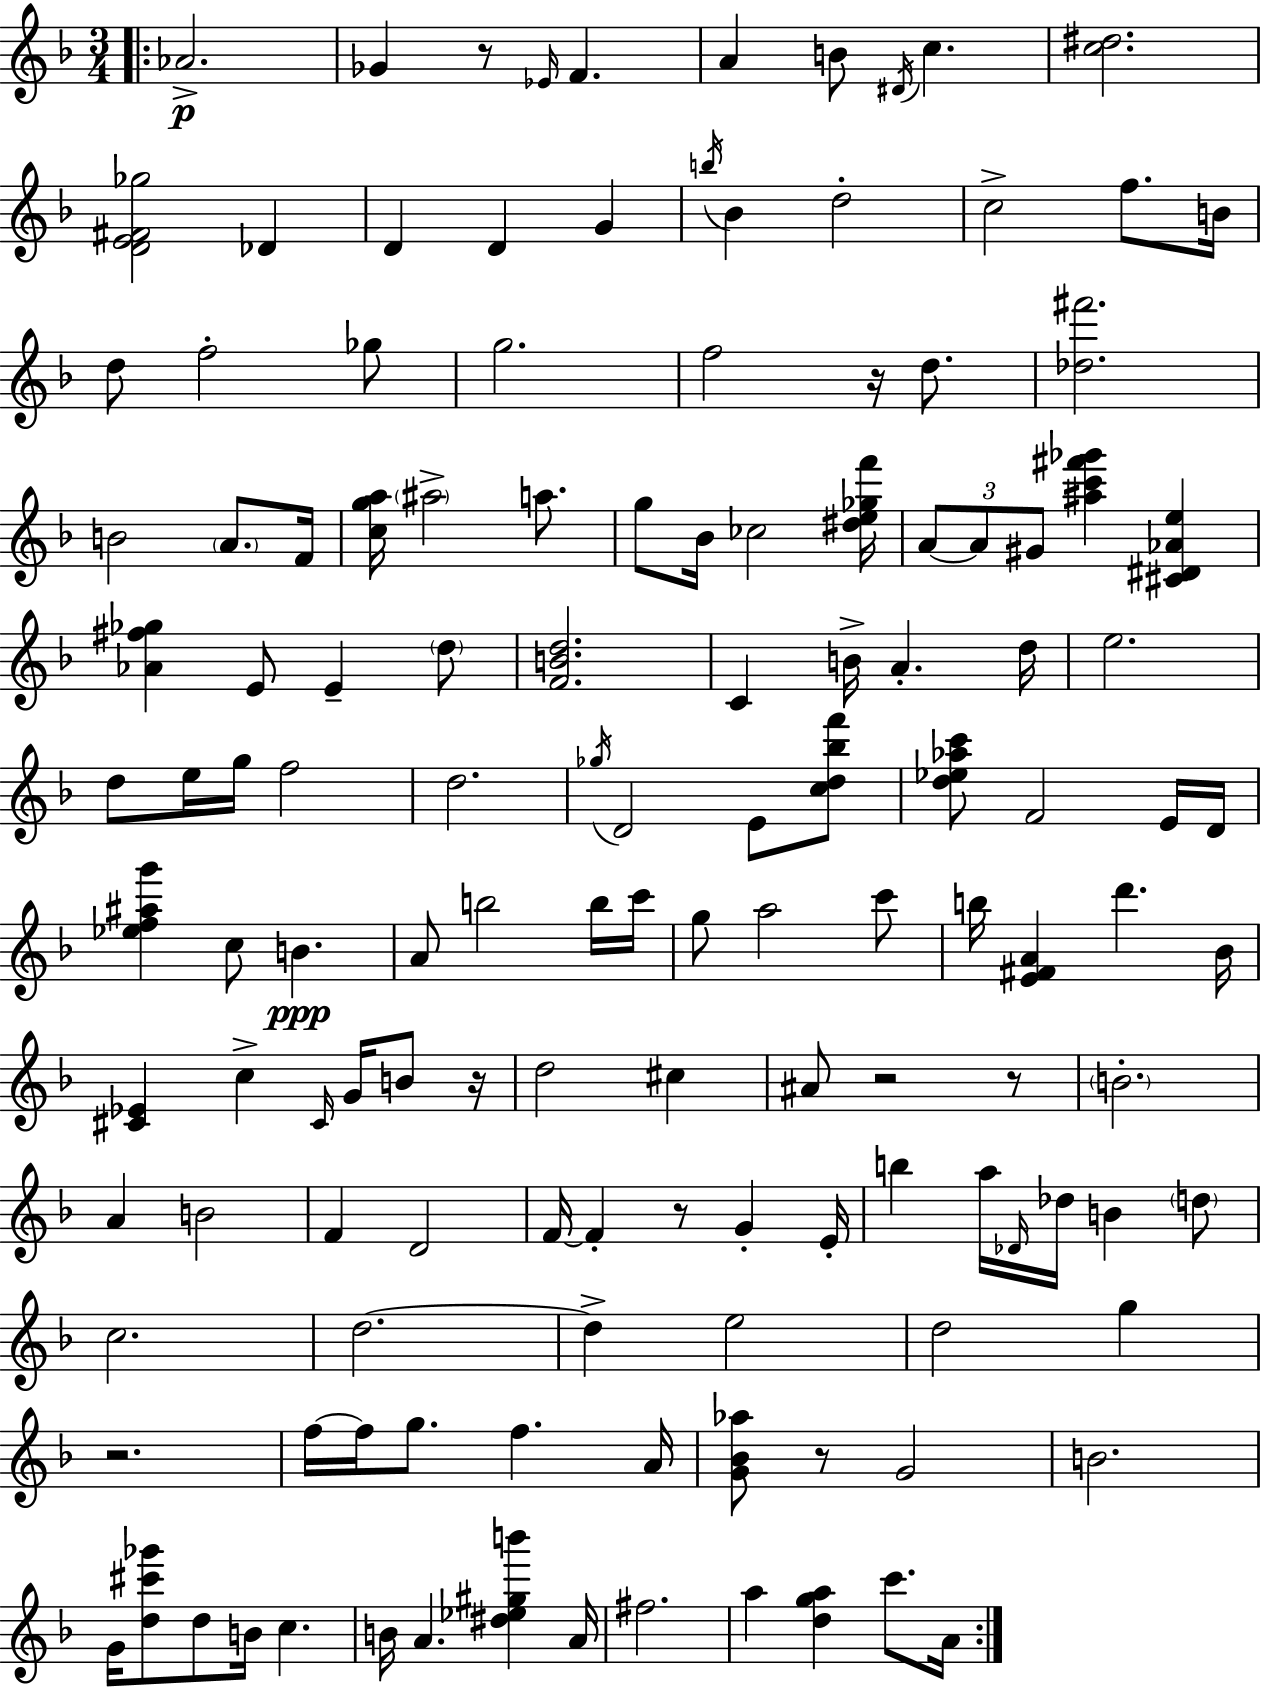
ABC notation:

X:1
T:
M:3/4
L:1/8
K:F
|: !p!!accent!_A6 | _G2 z {_E/2} F3 | A2 =B {/^D/2} c3 | [c^d]6 |
[DE^F_g]4 _D2 | D2 D2 G2 | {/=b/2} _B2 .d4 | !accent!c4 f3/2 =B/2 |
d .f4 _g | g6 | f4 z/2 d3/2 | [_d^f']6 |
=B4 A3/2 F/2 | [cga]/2 !accent!^a4 =a3/2 | g B/2 _c4 [^de_gf']/2 | (3A- A ^G [^ac'^f'_g']2 [^C^D_Ae]2 |
[_A^f_g]2 E !tenuto!E2 d | [F=Bd]6 | C2 !accent!=B/2 .A3 d/2 | e6 |
d e/2 g/2 f4 | d6 | {/_g/2} D4 E [cdbf'] | [d_e_ac'] F4 =E/2 D/2 |
[_ef^ag']2 c !ppp!=B3 | A =b4 =b/2 c'/2 | g a4 c' | =b/2 [E^FA]2 d'3 _B/2 |
[^C_E]2 !accent!=c2 {^C/2} G/2 =B z/2 | d4 ^c2 | ^A z4 z | .=B6 |
A2 =B4 | F2 D4 | F/2- .F2 z .G2 .E/2 | =b2 a/2 {_D/2} _d/2 =B2 =d |
c6 | d6- | !accent!d2 e4 | d4 g2 |
z6 | f/2- f/2 g3/2 f3 A/2 | [GB_a] z G4 | =B6 |
G/2 [d^c'_g'] d =B/2 =c3 | =B/2 A3 [^d_e^g=b']2 A/2 | ^f6 | a2 [dga]2 c'3/2 A/2 :|